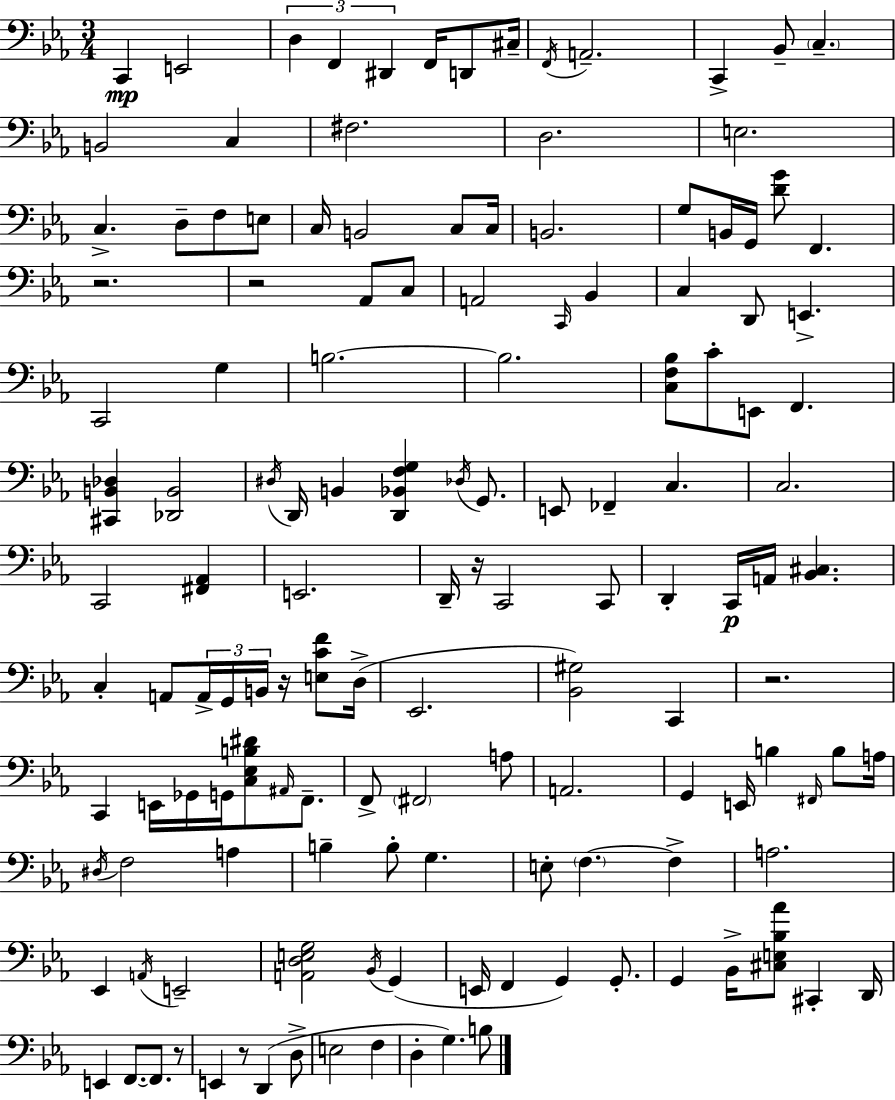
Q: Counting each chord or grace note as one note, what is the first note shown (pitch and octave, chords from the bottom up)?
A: C2